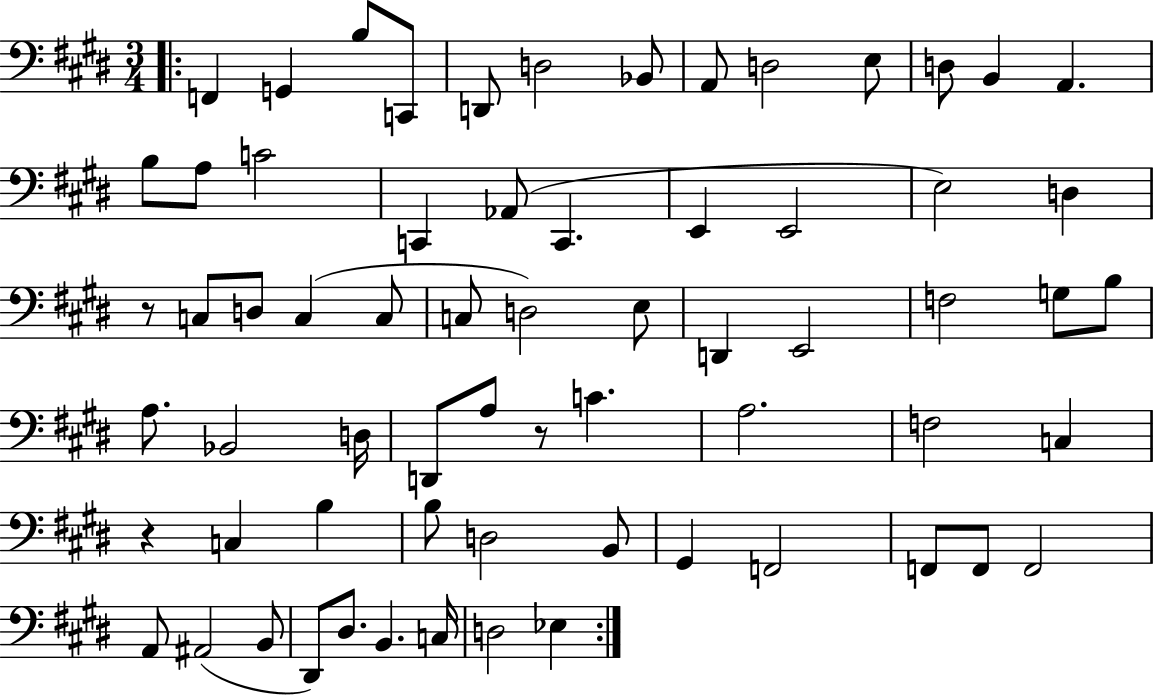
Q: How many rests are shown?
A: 3